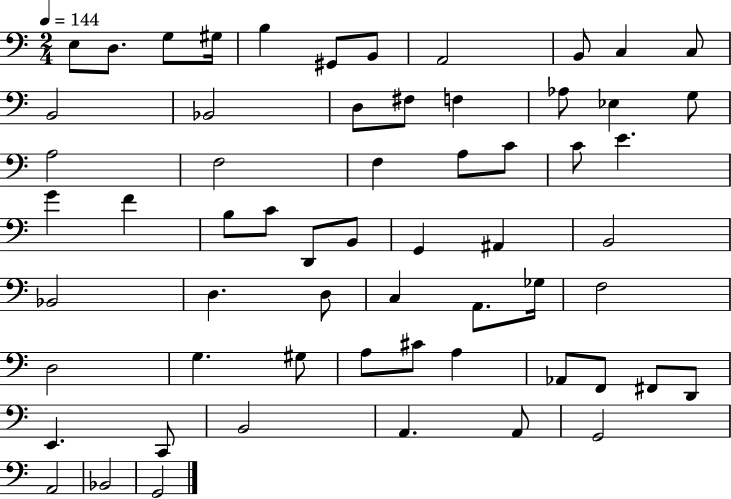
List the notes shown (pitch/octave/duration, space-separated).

E3/e D3/e. G3/e G#3/s B3/q G#2/e B2/e A2/h B2/e C3/q C3/e B2/h Bb2/h D3/e F#3/e F3/q Ab3/e Eb3/q G3/e A3/h F3/h F3/q A3/e C4/e C4/e E4/q. G4/q F4/q B3/e C4/e D2/e B2/e G2/q A#2/q B2/h Bb2/h D3/q. D3/e C3/q A2/e. Gb3/s F3/h D3/h G3/q. G#3/e A3/e C#4/e A3/q Ab2/e F2/e F#2/e D2/e E2/q. C2/e B2/h A2/q. A2/e G2/h A2/h Bb2/h G2/h